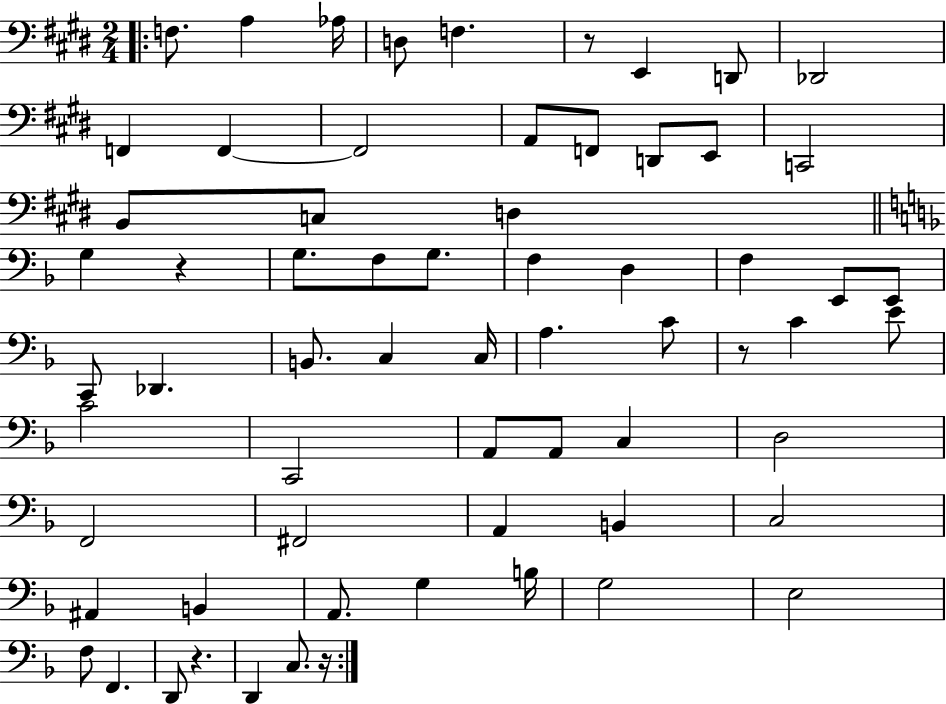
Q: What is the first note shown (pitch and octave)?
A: F3